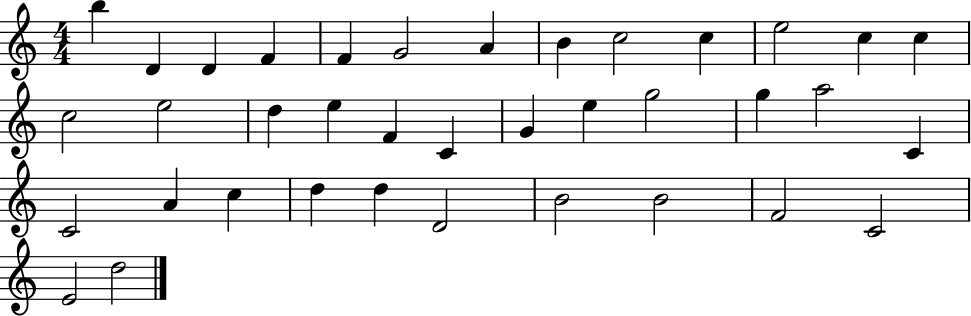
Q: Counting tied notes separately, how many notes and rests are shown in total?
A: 37